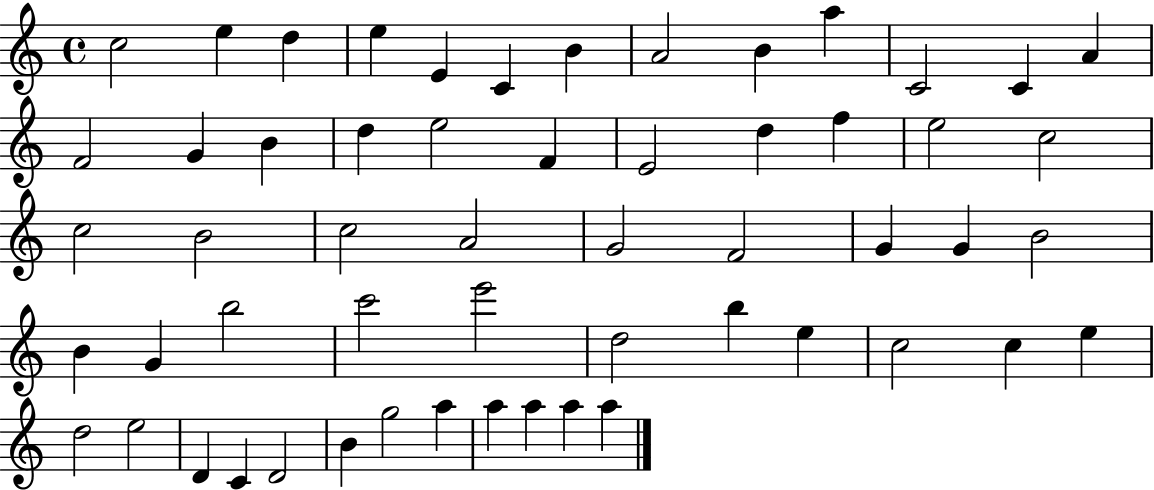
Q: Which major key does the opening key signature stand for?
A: C major